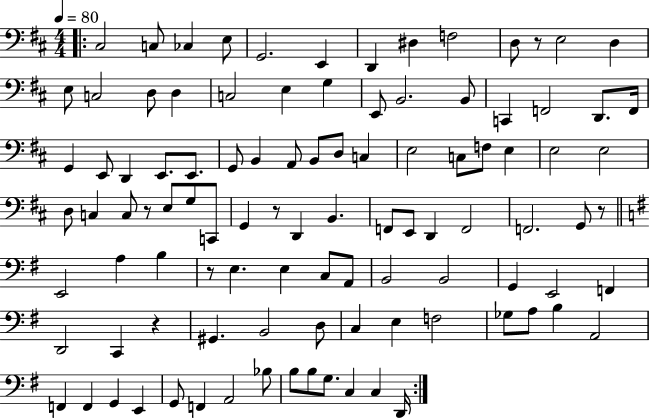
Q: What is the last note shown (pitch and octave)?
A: D2